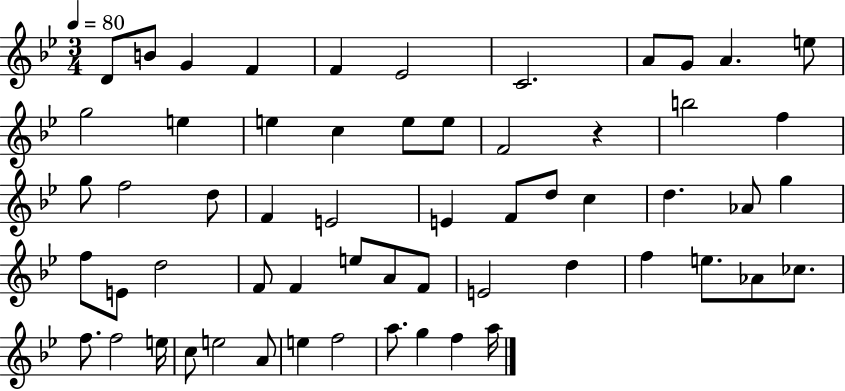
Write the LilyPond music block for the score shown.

{
  \clef treble
  \numericTimeSignature
  \time 3/4
  \key bes \major
  \tempo 4 = 80
  d'8 b'8 g'4 f'4 | f'4 ees'2 | c'2. | a'8 g'8 a'4. e''8 | \break g''2 e''4 | e''4 c''4 e''8 e''8 | f'2 r4 | b''2 f''4 | \break g''8 f''2 d''8 | f'4 e'2 | e'4 f'8 d''8 c''4 | d''4. aes'8 g''4 | \break f''8 e'8 d''2 | f'8 f'4 e''8 a'8 f'8 | e'2 d''4 | f''4 e''8. aes'8 ces''8. | \break f''8. f''2 e''16 | c''8 e''2 a'8 | e''4 f''2 | a''8. g''4 f''4 a''16 | \break \bar "|."
}